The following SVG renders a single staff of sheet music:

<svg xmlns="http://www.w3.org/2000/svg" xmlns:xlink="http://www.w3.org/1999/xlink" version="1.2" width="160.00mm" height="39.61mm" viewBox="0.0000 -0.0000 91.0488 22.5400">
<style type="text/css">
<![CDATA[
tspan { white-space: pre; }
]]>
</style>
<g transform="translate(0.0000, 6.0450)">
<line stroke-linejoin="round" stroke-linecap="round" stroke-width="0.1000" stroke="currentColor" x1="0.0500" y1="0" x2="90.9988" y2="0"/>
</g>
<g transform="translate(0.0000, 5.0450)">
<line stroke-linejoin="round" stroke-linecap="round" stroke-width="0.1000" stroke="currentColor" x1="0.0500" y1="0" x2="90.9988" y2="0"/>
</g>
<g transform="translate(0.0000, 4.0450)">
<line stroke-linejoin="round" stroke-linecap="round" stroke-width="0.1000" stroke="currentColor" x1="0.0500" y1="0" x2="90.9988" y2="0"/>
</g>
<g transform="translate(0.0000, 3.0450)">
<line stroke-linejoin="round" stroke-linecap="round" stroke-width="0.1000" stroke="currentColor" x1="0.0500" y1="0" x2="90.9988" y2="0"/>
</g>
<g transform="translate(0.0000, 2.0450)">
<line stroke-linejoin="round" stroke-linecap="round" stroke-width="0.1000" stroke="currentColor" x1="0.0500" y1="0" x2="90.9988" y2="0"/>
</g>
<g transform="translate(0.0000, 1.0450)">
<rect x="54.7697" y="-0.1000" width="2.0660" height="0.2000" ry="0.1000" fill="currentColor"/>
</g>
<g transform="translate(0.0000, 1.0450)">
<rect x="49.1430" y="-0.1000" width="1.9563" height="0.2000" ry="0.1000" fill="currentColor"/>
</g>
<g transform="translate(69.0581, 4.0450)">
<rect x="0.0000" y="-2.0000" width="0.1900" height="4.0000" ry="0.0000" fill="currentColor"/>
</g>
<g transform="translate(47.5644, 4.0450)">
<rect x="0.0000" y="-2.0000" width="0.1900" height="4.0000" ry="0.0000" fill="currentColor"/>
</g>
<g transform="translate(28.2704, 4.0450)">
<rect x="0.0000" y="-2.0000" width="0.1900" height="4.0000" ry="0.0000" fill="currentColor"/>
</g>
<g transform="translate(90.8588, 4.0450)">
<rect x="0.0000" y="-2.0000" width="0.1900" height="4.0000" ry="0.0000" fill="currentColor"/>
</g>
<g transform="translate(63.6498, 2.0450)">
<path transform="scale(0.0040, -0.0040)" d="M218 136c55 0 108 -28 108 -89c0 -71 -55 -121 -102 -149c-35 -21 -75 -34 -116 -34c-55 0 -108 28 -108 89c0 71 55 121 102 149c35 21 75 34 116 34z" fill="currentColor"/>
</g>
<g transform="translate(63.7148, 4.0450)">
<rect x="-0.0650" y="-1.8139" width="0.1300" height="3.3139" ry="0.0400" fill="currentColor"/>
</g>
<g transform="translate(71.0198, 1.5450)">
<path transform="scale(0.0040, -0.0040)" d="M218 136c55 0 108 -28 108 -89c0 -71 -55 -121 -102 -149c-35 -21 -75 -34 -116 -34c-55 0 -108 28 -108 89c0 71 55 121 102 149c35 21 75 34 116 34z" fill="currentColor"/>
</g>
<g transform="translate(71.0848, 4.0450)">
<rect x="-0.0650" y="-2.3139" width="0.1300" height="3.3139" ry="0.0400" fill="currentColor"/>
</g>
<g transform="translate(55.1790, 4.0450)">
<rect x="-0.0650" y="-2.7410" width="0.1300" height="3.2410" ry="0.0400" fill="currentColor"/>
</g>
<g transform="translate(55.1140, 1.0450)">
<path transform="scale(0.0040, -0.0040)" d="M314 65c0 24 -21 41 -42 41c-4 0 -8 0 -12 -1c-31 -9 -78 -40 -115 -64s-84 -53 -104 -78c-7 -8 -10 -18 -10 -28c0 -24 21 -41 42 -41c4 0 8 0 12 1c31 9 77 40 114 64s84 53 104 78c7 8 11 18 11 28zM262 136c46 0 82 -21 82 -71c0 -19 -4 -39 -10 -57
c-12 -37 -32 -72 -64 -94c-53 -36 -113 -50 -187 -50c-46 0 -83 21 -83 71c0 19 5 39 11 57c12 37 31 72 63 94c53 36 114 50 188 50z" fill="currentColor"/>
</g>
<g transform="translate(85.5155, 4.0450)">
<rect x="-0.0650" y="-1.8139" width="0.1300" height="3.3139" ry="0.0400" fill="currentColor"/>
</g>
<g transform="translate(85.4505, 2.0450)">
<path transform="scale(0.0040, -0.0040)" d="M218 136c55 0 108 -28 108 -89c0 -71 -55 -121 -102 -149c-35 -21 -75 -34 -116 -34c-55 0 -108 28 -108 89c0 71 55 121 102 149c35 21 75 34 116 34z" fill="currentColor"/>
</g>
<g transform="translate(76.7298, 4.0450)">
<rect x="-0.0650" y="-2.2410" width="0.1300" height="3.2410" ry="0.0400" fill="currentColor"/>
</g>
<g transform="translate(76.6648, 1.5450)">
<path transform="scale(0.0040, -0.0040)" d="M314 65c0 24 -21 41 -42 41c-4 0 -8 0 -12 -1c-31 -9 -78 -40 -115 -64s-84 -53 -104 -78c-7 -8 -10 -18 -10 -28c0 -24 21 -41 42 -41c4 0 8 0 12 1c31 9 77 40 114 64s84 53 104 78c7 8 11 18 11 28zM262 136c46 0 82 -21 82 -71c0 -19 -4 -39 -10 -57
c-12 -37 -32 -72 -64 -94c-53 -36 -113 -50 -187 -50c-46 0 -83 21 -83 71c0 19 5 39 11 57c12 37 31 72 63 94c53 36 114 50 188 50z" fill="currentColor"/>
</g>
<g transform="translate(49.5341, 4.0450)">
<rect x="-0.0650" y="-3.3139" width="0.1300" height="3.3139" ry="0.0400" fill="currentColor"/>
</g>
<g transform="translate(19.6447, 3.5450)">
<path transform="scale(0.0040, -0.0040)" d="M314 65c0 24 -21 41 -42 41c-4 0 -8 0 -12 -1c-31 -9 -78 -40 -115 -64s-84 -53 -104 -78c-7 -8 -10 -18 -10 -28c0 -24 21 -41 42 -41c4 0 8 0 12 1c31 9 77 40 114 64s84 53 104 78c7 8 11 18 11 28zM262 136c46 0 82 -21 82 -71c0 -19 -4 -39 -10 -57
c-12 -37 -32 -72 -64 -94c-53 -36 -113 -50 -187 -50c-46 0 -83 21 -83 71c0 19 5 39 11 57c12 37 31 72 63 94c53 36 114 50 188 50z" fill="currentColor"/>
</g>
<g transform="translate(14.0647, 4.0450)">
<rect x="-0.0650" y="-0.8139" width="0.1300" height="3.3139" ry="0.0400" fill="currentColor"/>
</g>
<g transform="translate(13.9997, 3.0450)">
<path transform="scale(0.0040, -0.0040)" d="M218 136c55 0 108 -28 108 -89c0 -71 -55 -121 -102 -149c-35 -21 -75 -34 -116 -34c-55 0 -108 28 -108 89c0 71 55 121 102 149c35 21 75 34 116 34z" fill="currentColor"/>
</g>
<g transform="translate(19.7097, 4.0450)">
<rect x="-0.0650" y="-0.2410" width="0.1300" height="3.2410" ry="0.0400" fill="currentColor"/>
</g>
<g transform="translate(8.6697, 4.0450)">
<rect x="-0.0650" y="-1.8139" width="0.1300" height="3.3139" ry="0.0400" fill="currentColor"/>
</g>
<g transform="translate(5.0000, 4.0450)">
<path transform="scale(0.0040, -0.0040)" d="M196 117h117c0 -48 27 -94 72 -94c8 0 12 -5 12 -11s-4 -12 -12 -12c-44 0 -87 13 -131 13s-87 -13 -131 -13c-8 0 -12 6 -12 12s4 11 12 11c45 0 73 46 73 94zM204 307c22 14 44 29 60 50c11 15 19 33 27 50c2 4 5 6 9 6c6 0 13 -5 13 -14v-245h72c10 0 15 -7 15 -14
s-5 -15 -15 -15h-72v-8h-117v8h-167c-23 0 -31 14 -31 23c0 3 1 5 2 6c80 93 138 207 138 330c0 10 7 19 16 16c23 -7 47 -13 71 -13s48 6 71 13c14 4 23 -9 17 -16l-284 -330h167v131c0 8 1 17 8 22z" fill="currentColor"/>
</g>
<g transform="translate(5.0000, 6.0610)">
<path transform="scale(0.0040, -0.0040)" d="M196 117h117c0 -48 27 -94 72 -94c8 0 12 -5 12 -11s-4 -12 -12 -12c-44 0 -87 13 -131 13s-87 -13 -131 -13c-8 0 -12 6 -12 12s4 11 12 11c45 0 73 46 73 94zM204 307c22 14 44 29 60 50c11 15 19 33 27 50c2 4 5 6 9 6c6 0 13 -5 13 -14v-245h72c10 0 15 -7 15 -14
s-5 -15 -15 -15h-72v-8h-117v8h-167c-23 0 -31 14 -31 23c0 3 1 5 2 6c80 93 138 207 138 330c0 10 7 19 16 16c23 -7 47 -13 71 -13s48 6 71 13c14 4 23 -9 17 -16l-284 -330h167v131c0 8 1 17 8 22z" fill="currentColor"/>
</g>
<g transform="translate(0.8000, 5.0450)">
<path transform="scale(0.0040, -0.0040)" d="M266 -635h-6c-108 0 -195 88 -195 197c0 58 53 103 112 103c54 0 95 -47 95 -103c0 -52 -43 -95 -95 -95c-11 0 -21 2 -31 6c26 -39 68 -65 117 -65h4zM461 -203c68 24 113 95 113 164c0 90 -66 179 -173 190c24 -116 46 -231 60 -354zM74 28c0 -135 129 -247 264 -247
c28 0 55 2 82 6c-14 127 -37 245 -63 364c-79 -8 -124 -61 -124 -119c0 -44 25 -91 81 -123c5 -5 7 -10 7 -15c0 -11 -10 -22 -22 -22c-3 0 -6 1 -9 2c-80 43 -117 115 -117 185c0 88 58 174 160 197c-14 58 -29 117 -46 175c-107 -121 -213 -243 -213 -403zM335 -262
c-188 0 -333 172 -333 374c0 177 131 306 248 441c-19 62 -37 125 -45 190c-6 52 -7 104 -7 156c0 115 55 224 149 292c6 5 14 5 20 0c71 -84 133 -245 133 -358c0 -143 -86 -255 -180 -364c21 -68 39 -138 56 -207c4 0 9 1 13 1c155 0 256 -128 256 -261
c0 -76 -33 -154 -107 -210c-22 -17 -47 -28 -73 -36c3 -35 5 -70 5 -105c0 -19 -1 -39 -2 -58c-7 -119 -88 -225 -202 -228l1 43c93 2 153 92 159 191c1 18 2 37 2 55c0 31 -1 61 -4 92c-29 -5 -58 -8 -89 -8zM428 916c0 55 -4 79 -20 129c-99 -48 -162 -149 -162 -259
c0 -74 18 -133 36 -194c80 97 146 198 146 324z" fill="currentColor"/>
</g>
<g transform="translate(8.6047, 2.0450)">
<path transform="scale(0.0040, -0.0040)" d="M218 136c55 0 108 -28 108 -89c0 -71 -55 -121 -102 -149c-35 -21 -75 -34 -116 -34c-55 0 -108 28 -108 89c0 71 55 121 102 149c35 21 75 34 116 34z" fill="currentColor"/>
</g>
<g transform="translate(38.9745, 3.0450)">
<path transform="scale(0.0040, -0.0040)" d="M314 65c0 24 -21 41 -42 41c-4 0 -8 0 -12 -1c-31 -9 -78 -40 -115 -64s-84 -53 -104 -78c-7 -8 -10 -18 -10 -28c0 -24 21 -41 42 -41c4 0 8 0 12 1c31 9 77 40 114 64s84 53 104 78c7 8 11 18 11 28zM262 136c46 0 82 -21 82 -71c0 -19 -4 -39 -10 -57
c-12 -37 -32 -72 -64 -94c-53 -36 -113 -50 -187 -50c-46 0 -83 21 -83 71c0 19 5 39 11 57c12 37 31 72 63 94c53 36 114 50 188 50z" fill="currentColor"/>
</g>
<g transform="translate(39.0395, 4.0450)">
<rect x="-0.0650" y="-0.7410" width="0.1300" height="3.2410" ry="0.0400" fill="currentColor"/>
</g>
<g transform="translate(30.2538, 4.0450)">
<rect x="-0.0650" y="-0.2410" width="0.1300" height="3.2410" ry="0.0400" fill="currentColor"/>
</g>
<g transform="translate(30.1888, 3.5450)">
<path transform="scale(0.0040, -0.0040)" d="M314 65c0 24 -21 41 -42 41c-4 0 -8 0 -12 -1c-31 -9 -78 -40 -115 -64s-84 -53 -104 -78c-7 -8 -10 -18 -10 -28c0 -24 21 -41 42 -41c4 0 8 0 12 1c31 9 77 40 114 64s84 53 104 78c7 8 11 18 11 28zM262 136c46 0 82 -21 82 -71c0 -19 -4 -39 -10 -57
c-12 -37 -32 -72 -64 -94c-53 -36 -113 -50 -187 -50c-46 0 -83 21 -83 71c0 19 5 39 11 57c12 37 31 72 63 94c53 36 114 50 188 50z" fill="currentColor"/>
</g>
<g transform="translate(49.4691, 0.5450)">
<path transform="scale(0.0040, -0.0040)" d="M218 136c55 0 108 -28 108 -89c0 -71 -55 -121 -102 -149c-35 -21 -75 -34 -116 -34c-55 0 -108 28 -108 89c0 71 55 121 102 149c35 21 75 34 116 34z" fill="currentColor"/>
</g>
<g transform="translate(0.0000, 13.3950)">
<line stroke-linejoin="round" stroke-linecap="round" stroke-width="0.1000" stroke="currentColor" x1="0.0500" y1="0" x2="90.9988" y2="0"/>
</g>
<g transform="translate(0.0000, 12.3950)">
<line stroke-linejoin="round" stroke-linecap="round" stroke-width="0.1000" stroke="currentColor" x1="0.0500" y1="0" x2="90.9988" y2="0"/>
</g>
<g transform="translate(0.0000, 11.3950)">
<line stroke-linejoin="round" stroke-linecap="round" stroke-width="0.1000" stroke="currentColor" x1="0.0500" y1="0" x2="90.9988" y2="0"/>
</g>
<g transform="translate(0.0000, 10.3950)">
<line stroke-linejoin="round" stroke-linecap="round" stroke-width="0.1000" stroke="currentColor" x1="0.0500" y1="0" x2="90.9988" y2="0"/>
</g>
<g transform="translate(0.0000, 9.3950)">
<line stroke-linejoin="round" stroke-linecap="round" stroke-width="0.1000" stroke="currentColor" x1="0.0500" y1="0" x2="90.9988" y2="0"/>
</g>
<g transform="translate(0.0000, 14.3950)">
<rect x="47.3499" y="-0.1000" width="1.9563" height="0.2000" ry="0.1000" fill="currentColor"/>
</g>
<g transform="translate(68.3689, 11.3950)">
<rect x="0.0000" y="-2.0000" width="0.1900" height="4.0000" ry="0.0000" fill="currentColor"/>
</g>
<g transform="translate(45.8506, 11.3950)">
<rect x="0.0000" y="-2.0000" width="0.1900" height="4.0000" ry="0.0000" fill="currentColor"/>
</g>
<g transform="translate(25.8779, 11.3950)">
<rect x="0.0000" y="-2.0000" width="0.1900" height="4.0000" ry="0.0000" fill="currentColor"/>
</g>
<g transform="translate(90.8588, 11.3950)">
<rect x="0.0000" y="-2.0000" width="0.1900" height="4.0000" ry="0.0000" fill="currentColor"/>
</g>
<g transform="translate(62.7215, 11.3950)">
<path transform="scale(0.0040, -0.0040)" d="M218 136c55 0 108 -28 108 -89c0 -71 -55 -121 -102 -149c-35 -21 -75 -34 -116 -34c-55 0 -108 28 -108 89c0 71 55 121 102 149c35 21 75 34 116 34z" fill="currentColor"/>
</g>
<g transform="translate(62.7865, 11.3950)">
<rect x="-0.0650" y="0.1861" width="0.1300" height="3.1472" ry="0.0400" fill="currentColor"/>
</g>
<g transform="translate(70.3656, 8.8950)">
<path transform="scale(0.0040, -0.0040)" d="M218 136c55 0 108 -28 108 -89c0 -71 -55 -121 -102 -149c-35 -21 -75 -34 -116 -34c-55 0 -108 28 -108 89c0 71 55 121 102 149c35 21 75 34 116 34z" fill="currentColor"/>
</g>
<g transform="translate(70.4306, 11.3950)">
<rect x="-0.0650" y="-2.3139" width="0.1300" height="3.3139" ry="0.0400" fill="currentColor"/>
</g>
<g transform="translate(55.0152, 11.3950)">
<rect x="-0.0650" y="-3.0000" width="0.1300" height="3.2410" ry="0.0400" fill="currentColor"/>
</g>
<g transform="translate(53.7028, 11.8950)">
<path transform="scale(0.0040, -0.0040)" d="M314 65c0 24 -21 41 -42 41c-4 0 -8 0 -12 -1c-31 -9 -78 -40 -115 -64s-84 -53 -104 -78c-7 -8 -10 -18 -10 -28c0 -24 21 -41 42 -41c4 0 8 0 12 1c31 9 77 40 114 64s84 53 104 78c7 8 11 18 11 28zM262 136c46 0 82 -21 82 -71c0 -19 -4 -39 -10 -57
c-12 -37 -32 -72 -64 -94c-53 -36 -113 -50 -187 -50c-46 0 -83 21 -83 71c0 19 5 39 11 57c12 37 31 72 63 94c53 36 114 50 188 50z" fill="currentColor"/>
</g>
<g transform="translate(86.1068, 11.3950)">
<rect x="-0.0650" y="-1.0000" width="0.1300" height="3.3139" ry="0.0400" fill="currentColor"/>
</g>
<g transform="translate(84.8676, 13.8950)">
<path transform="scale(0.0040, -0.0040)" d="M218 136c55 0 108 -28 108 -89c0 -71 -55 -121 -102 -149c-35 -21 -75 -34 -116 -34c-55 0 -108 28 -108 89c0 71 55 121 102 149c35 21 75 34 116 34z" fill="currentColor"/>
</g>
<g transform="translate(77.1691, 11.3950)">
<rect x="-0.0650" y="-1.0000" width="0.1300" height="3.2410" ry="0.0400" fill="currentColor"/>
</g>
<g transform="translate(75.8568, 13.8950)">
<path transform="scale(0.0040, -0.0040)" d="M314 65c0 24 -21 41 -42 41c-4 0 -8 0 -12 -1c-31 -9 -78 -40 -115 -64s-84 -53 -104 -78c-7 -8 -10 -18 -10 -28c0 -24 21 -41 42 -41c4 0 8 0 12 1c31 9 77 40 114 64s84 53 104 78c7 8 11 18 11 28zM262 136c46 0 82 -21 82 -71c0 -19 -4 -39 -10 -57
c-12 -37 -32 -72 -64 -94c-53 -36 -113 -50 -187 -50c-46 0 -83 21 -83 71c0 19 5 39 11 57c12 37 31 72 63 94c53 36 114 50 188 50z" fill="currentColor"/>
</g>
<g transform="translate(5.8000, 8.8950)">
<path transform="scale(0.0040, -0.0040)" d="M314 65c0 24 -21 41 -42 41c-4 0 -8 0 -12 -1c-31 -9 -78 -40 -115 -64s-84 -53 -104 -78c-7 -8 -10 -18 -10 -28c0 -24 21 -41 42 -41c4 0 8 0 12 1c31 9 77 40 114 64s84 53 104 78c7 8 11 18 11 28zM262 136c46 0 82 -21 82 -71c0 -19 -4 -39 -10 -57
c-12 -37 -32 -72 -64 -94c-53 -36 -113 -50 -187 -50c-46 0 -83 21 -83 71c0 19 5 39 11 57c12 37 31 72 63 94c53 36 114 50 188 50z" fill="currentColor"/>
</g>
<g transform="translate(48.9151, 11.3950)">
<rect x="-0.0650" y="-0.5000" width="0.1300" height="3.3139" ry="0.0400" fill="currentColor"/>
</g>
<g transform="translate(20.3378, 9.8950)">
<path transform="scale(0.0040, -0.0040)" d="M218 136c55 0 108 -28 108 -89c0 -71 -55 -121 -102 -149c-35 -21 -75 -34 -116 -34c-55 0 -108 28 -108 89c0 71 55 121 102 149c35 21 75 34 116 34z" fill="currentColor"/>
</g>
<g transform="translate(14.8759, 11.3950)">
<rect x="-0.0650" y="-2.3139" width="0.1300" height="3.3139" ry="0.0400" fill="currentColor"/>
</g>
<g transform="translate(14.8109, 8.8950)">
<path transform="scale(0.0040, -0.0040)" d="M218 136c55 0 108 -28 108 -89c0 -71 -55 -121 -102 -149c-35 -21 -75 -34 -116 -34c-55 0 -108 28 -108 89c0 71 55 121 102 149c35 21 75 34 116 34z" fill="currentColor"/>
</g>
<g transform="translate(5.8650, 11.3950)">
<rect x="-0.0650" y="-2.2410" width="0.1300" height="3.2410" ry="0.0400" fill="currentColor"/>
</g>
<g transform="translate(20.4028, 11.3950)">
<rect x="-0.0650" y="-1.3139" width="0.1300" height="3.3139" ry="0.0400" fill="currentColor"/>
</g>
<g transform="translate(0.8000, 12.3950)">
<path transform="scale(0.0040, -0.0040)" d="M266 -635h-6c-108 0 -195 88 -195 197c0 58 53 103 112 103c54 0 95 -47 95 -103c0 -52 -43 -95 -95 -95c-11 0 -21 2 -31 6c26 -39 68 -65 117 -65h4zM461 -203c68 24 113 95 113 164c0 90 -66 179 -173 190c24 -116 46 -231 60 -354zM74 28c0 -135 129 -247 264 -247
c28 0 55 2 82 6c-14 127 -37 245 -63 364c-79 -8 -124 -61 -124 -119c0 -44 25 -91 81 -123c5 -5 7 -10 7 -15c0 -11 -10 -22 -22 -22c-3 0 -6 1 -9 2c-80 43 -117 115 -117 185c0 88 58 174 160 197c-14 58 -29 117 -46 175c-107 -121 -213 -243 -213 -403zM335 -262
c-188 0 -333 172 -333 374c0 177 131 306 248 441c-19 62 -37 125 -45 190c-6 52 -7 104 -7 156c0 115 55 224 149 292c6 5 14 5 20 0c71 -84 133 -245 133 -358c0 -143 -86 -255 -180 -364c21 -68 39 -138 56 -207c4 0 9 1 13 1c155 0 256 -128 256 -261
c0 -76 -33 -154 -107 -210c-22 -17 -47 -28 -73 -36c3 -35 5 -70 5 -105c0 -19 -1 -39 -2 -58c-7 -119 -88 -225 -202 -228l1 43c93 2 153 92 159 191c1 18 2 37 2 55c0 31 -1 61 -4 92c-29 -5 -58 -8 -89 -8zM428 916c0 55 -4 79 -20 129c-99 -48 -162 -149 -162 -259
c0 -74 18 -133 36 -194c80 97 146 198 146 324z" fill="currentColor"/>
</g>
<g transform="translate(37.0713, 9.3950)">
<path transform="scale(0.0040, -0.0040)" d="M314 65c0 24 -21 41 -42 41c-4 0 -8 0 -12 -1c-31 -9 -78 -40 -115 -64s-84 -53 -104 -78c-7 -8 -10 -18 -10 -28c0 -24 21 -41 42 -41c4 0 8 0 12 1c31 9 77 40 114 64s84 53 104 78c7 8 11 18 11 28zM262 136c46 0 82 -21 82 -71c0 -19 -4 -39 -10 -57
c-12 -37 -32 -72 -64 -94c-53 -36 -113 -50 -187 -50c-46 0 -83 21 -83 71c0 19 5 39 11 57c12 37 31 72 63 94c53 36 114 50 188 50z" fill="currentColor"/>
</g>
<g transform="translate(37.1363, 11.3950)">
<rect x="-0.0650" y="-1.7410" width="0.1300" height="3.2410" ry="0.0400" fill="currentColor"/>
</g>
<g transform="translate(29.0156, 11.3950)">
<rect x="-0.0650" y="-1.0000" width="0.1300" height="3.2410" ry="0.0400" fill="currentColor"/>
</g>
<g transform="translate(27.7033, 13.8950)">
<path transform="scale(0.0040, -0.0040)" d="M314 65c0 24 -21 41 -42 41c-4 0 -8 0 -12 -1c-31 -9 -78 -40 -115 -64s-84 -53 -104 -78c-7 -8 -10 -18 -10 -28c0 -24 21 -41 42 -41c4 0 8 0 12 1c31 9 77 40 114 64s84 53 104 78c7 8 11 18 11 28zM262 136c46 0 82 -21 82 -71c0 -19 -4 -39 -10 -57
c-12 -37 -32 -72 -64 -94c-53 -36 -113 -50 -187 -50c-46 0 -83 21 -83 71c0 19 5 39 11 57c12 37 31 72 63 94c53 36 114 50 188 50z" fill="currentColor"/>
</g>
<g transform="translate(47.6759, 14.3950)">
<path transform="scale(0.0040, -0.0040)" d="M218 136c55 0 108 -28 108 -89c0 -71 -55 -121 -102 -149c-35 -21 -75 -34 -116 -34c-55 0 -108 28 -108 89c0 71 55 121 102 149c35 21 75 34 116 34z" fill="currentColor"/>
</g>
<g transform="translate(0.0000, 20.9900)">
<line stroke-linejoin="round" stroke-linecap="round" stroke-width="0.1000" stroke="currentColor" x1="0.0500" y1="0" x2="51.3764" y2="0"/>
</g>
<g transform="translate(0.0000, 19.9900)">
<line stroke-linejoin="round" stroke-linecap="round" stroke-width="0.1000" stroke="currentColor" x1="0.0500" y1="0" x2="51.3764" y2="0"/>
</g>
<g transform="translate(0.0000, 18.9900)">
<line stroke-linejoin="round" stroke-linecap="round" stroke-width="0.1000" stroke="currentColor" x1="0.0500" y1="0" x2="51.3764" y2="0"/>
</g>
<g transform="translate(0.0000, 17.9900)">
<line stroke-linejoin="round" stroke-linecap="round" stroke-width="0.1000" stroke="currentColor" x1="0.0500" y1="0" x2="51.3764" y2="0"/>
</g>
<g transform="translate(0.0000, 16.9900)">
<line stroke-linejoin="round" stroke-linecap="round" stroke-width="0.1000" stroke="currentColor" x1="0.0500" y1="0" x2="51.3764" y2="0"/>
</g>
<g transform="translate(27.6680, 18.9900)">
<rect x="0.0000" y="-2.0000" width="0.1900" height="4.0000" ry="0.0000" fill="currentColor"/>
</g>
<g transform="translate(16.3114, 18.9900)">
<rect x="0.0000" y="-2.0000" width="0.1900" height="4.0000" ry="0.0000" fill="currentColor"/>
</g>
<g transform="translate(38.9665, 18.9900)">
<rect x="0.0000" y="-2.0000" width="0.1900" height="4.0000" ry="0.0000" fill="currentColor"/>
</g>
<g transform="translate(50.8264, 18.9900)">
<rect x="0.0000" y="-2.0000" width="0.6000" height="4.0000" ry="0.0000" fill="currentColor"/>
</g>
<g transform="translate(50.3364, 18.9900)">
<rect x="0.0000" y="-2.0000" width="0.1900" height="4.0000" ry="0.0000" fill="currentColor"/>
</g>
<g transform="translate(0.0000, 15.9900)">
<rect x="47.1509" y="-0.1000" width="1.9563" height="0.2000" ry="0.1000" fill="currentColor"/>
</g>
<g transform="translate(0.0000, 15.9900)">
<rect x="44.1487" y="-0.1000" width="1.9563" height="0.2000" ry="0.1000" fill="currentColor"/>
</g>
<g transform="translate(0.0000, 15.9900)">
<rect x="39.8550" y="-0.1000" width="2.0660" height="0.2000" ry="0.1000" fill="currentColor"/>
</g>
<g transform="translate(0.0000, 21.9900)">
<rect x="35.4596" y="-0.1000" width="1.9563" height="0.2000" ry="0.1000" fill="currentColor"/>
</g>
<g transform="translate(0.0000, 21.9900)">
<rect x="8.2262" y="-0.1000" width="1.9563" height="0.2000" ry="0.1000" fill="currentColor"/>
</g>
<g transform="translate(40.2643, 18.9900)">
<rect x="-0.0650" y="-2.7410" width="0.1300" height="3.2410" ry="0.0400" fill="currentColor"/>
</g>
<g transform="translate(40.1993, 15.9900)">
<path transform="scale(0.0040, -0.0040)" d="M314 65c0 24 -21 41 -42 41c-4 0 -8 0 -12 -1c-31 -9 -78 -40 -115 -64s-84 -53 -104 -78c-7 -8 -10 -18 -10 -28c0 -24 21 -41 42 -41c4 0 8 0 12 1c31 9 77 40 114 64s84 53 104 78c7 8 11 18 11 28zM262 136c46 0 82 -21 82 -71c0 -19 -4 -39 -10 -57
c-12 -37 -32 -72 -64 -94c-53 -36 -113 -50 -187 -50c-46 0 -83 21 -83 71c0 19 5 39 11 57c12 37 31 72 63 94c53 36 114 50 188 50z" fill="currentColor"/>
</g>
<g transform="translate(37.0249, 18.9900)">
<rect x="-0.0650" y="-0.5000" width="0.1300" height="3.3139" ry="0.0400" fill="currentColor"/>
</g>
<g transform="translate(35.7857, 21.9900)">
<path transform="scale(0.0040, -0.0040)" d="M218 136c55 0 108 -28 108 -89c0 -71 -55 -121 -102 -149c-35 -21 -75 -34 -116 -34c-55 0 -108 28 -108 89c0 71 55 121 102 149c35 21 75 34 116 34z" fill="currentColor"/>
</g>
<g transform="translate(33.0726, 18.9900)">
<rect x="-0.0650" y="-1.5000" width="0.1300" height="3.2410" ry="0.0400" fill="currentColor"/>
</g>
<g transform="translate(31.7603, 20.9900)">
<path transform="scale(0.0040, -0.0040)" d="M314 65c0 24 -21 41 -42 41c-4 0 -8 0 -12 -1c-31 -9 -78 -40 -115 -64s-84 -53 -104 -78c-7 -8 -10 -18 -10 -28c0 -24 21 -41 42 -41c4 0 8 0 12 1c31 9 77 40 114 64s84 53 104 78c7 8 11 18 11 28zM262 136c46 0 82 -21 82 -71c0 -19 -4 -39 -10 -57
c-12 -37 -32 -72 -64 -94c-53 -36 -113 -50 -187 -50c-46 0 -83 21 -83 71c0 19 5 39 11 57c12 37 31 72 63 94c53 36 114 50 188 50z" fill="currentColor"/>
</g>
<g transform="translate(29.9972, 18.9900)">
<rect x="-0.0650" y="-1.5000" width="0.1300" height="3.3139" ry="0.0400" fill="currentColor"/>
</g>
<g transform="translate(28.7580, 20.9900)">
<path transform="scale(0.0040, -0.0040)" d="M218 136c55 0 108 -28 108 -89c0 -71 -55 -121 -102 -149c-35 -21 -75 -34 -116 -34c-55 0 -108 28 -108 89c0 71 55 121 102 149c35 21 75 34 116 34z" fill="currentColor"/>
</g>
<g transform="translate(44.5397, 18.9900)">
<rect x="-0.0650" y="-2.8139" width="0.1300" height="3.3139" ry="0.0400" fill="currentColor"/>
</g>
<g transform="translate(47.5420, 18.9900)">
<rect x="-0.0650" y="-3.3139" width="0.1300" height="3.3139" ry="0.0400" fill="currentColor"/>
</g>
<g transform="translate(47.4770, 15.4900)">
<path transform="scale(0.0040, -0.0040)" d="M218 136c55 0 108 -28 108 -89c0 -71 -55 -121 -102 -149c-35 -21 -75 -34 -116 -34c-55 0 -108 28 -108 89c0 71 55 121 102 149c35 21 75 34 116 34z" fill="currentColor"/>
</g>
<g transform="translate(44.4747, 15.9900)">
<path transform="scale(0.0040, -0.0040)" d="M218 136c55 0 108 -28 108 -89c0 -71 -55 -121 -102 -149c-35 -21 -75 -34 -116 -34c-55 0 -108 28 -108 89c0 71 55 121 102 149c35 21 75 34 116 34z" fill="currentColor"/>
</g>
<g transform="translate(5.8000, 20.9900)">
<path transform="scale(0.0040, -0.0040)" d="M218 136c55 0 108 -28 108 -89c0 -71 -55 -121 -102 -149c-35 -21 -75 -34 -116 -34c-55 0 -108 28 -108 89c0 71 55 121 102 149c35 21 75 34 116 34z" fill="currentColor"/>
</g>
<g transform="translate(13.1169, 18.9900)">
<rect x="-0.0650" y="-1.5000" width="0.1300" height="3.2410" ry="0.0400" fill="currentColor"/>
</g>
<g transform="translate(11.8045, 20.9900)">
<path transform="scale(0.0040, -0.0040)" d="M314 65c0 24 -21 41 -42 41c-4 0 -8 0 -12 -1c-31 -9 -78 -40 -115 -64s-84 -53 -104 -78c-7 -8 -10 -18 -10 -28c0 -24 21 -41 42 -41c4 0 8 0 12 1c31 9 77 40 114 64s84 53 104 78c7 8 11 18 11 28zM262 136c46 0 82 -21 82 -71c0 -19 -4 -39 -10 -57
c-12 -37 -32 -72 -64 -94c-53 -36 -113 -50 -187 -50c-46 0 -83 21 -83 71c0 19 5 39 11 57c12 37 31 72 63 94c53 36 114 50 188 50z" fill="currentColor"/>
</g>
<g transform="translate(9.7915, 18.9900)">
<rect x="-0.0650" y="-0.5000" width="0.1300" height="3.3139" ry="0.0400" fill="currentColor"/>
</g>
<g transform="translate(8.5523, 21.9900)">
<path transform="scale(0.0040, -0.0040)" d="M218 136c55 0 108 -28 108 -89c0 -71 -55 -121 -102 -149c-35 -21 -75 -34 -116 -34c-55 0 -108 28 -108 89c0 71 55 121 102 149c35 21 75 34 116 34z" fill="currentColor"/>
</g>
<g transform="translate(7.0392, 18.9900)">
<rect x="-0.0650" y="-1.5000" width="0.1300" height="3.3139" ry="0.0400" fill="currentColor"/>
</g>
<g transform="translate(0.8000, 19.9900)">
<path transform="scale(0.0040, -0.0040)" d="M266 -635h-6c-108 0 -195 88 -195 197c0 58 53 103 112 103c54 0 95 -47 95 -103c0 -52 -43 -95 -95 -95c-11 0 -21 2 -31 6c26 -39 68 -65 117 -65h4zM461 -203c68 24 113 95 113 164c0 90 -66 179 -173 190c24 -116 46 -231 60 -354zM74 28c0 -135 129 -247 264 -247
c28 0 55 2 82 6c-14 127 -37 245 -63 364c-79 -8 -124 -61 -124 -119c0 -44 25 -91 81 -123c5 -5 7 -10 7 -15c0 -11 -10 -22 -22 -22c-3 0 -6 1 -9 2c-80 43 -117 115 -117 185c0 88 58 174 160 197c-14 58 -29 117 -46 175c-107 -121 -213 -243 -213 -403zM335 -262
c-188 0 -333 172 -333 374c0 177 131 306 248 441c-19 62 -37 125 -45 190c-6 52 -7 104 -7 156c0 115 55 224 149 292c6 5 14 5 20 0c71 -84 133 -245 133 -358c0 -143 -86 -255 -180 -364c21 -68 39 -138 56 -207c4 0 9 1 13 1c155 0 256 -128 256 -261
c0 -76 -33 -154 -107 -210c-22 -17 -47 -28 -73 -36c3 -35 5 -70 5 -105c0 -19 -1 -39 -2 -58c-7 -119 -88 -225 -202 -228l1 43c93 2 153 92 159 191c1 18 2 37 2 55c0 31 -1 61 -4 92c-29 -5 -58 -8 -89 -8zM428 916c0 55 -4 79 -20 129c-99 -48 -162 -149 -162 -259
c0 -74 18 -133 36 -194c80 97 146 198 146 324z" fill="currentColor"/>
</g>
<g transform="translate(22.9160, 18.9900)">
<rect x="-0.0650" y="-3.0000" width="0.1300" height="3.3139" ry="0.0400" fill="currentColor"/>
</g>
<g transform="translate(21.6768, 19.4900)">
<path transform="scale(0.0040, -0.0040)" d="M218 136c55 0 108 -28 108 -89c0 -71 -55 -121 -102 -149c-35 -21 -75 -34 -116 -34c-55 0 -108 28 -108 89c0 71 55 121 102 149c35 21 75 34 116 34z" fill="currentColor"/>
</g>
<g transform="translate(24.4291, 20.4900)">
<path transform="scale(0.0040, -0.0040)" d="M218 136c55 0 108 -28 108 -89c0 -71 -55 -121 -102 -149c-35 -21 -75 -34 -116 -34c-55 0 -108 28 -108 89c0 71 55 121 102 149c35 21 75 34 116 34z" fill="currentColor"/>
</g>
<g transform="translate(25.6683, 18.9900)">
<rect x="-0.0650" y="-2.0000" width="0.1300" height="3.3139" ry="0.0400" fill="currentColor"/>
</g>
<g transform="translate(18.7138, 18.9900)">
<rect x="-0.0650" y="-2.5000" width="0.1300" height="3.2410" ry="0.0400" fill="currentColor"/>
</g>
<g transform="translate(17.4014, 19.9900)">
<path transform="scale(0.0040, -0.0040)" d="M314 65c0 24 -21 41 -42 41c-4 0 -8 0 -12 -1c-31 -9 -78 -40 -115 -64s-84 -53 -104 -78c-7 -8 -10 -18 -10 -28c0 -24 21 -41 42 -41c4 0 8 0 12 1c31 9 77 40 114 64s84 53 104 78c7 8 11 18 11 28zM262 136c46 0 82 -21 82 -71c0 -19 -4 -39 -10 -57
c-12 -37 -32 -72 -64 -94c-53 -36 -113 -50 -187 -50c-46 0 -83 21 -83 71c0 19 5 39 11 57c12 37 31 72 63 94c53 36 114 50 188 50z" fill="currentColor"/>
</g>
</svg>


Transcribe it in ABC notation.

X:1
T:
M:4/4
L:1/8
K:C
f2 d2 c4 | c4 d4 | b2 a4 f2 | g2 g4 f2 |
g4 g2 e2 | D4 f4 | C2 A4 B2 | g2 D4 D2 |
E2 C2 E4 | G4 A2 F2 | E2 E4 C2 | a4 a2 b2 |]